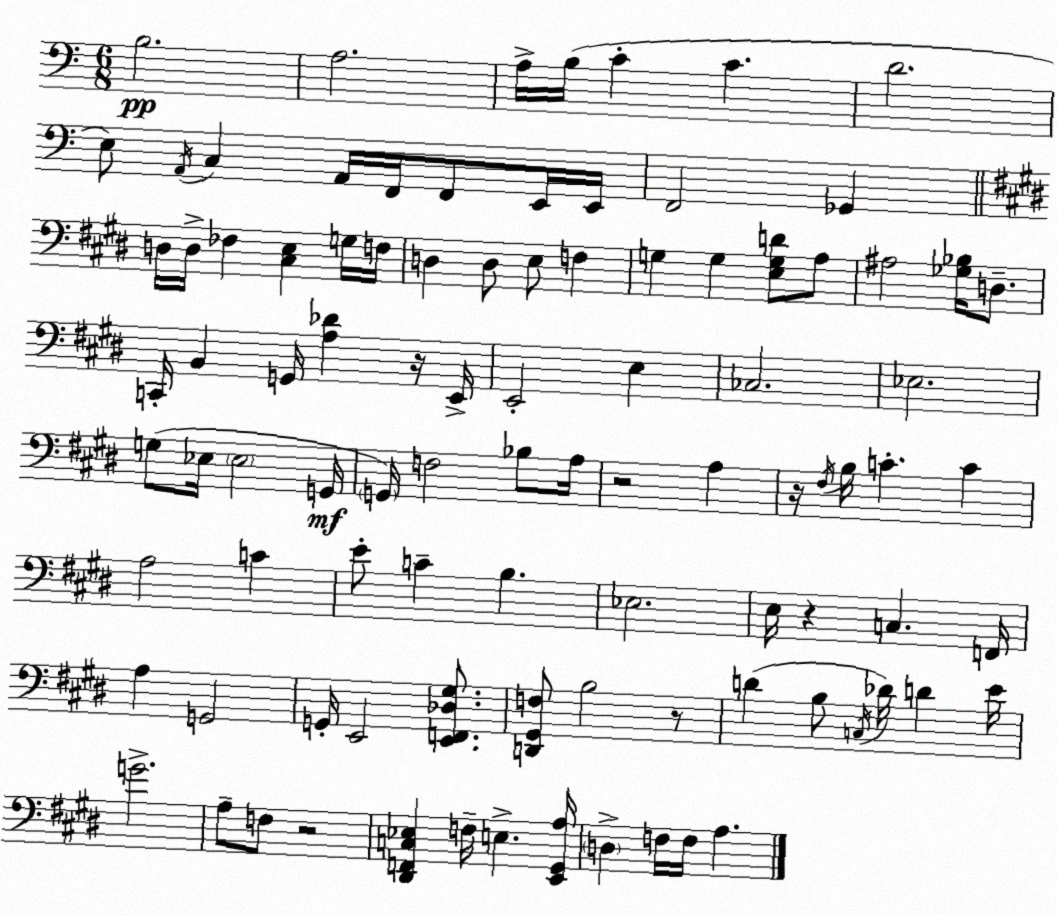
X:1
T:
M:6/8
L:1/8
K:Am clef=bass
!pp!B,6 | A,6 | !accent!A,/2 (B,/2 .C2 C3 | D6 |
E,) {/A,,/2} C,2 A,,/2 F,,/2 F,, E,,/2 E,,/2 | F,,4 _G,,2 ||
K:E clef=bass
=D,/2 !accent!=D,/2 _F,2 [C,E,]2 =G,/2 =F,/2 | =D,2 =D, E, =F,2 | =G,2 =G,2 [E,=G,=D] A, | ^A,4 [_G,_B,]/2 !tenuto!=D,3/2 |
.=C,,/2 B,,2 =G,,/2 [A,_D]2 z/2 !accent!E,,/2 | .E,,4 E,2 | _C,6 | _E,6 |
(=G, _E,/2 _E,4 !mf!=G,,/2 | =G,,/2) =F,4 _B, A,/2 | z4 A,2 | z/2 {/F,/2} B,/2 .=C3 =C2 |
A,4 =C2 | .E !tenuto!=C2 B,3 | _E,6 | E,/2 z2 =C,3 =F,,/2 |
A,2 =G,,4 | .=G,,/2 E,,4 [E,,=F,,_D,^G,]3/2 | [=D,,G,,=F,] B,4 z | (=D2 B, {/=C,/2} _D/2) =D2 E/2 |
!accent!=G6 | !tenuto!A, =F, z4 | [D,,=F,,=C,_E,]2 !tenuto!=F,/2 !accent!=E,3 [=E,,G,,A,]/2 | !accent!=D,2 =F,/2 =F,/2 A,3 |]